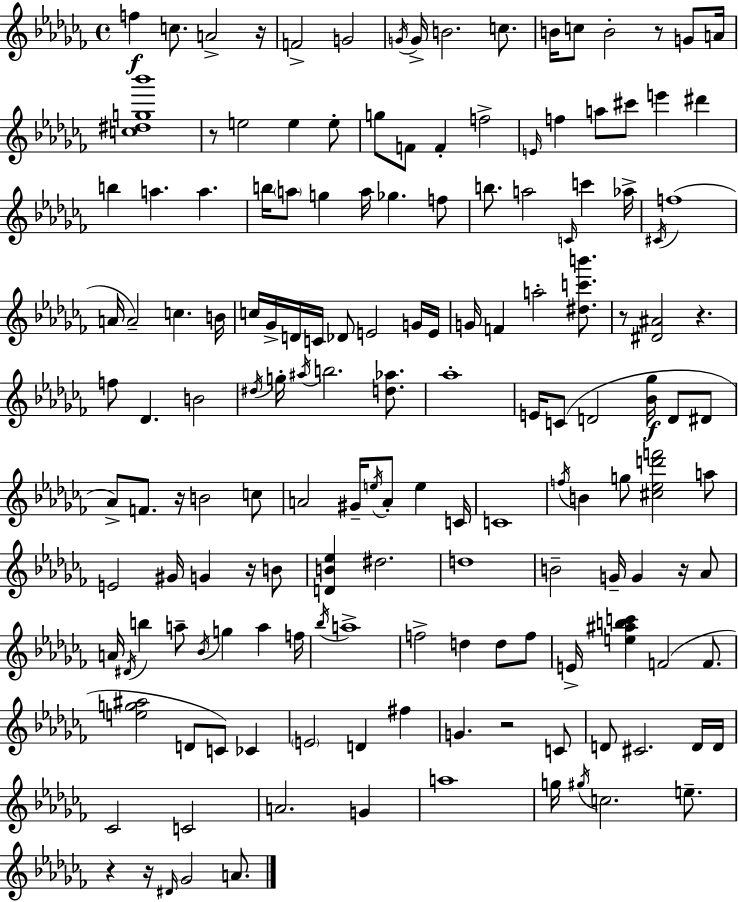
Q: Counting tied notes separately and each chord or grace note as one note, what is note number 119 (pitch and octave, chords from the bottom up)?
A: [E5,A#5,B5,C6]